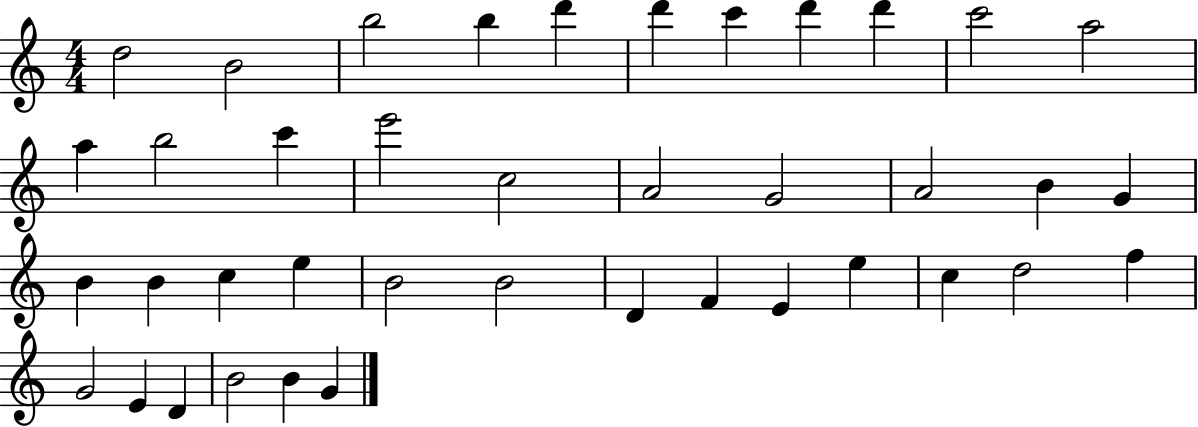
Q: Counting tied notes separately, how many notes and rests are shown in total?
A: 40